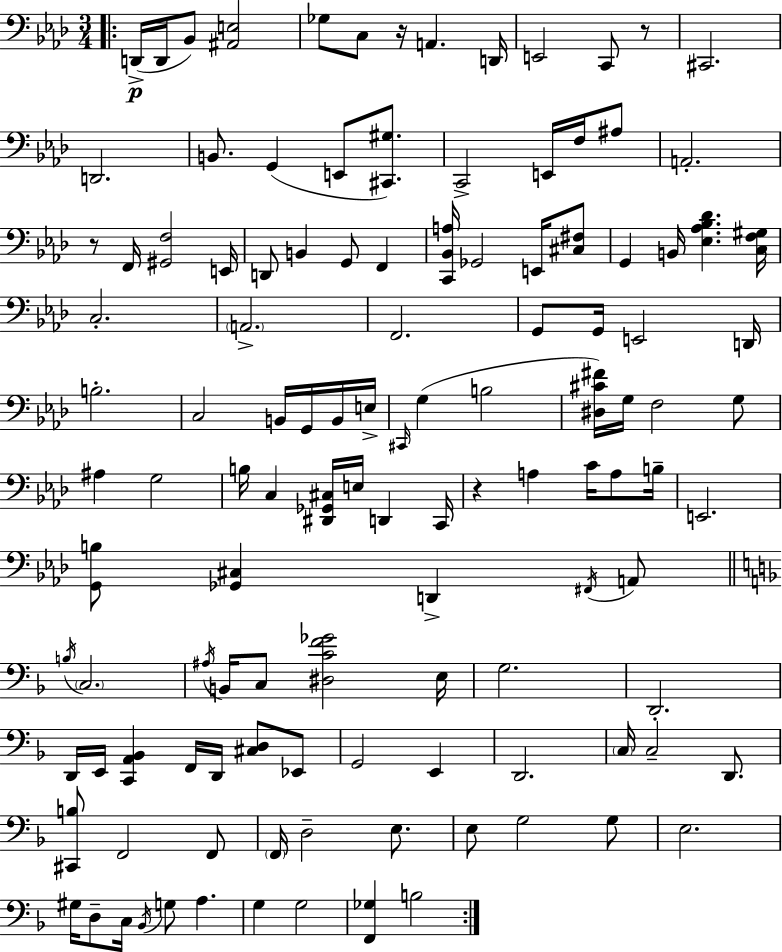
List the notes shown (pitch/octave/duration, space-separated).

D2/s D2/s Bb2/e [A#2,E3]/h Gb3/e C3/e R/s A2/q. D2/s E2/h C2/e R/e C#2/h. D2/h. B2/e. G2/q E2/e [C#2,G#3]/e. C2/h E2/s F3/s A#3/e A2/h. R/e F2/s [G#2,F3]/h E2/s D2/e B2/q G2/e F2/q [C2,Bb2,A3]/s Gb2/h E2/s [C#3,F#3]/e G2/q B2/s [Eb3,Ab3,Bb3,Db4]/q. [C3,F3,G#3]/s C3/h. A2/h. F2/h. G2/e G2/s E2/h D2/s B3/h. C3/h B2/s G2/s B2/s E3/s {C#2/s} G3/q B3/h [D#3,C#4,F#4]/s G3/s F3/h G3/e A#3/q G3/h B3/s C3/q [D#2,Gb2,C#3]/s E3/s D2/q C2/s R/q A3/q C4/s A3/e B3/s E2/h. [G2,B3]/e [Gb2,C#3]/q D2/q {F#2/s} A2/e {B3/s} C3/h. {A#3/s} B2/s C3/e [D#3,C4,F4,Gb4]/h E3/s G3/h. D2/h. D2/s E2/s [C2,A2,Bb2]/q F2/s D2/s [C#3,D3]/e Eb2/e G2/h E2/q D2/h. C3/s C3/h D2/e. [C#2,B3]/e F2/h F2/e F2/s D3/h E3/e. E3/e G3/h G3/e E3/h. G#3/s D3/e C3/s {Bb2/s} G3/e A3/q. G3/q G3/h [F2,Gb3]/q B3/h